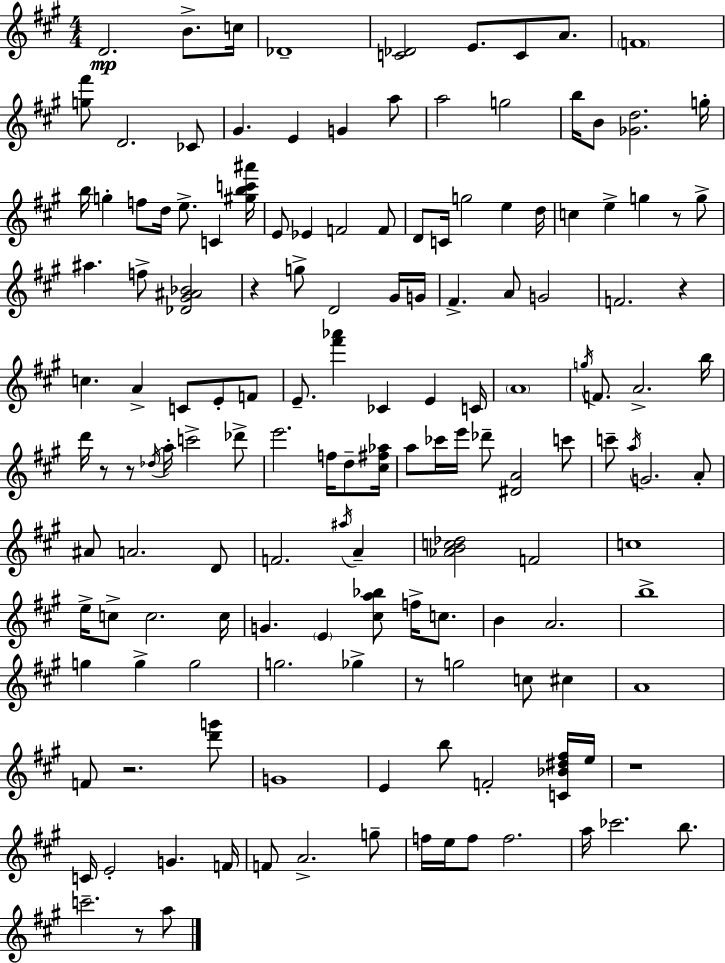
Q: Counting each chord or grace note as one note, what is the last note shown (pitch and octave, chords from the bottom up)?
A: A5